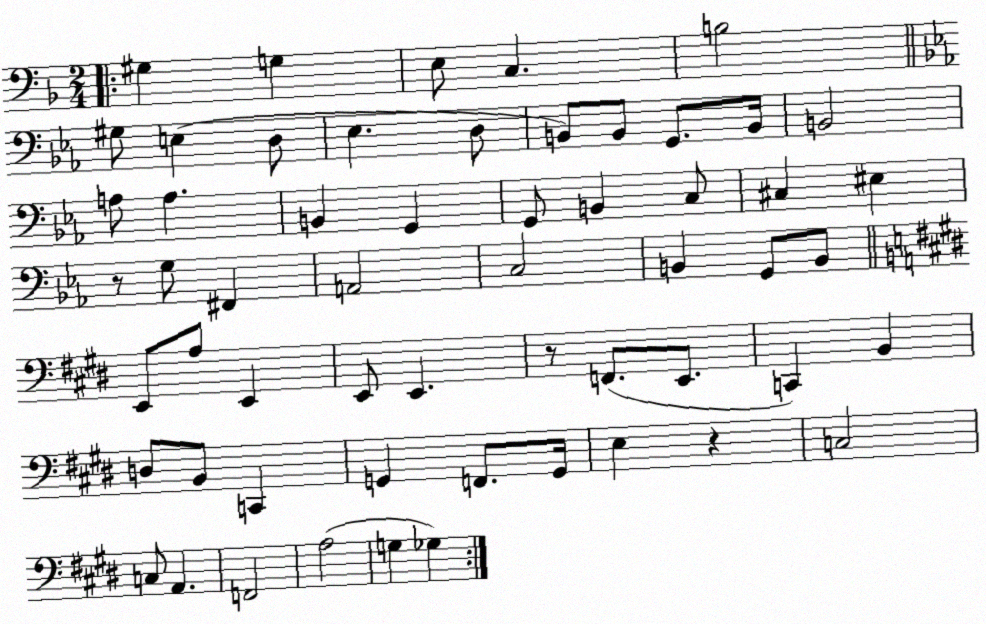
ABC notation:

X:1
T:
M:2/4
L:1/8
K:F clef=bass
|: ^G,2 =G,2 | E, C,3 | =B,4 ||
K:Eb clef=bass
^G, (=E,2 D, | E,3 D, | =B,,) =B,, G,,3/2 =B,,/2 | =B,,4 |
=A, =A,3 | =B,,2 G,,2 | G,, =B,,2 C, | ^C,2 ^E,2 |
z G, ^F,,2 | =A,,4 | C,4 | =B,,2 G,, =B,, ||
K:E clef=bass
E,, A, E,,2 | E,, E,,3 | z (=F,,3/2 E,,3/2 | =C,,2) B,,2 |
=D, B,, =C,,2 | =G,,2 =F,,3/2 =G,,/2 | E,2 z2 | =C,4 |
=C, A,,3 | =F,,4 | (A,4 | =G,2 _G,2) :|